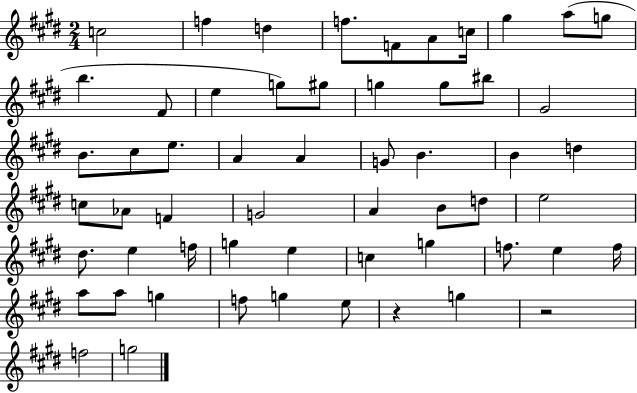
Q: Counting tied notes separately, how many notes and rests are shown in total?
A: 57